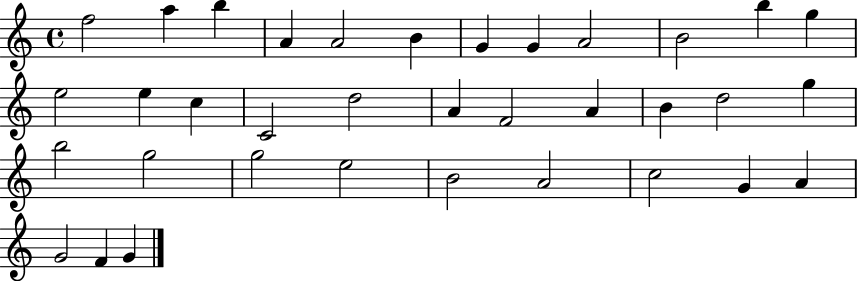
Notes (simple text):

F5/h A5/q B5/q A4/q A4/h B4/q G4/q G4/q A4/h B4/h B5/q G5/q E5/h E5/q C5/q C4/h D5/h A4/q F4/h A4/q B4/q D5/h G5/q B5/h G5/h G5/h E5/h B4/h A4/h C5/h G4/q A4/q G4/h F4/q G4/q